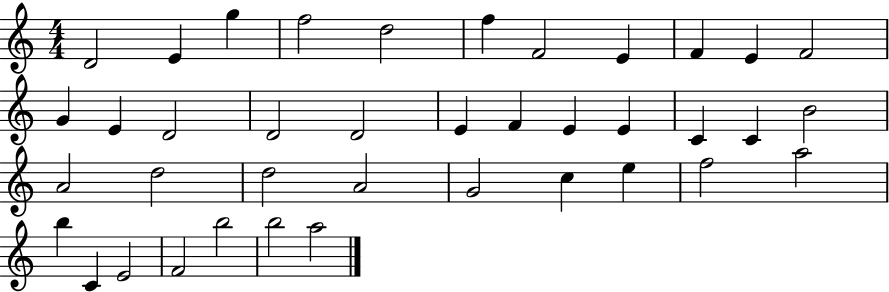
D4/h E4/q G5/q F5/h D5/h F5/q F4/h E4/q F4/q E4/q F4/h G4/q E4/q D4/h D4/h D4/h E4/q F4/q E4/q E4/q C4/q C4/q B4/h A4/h D5/h D5/h A4/h G4/h C5/q E5/q F5/h A5/h B5/q C4/q E4/h F4/h B5/h B5/h A5/h